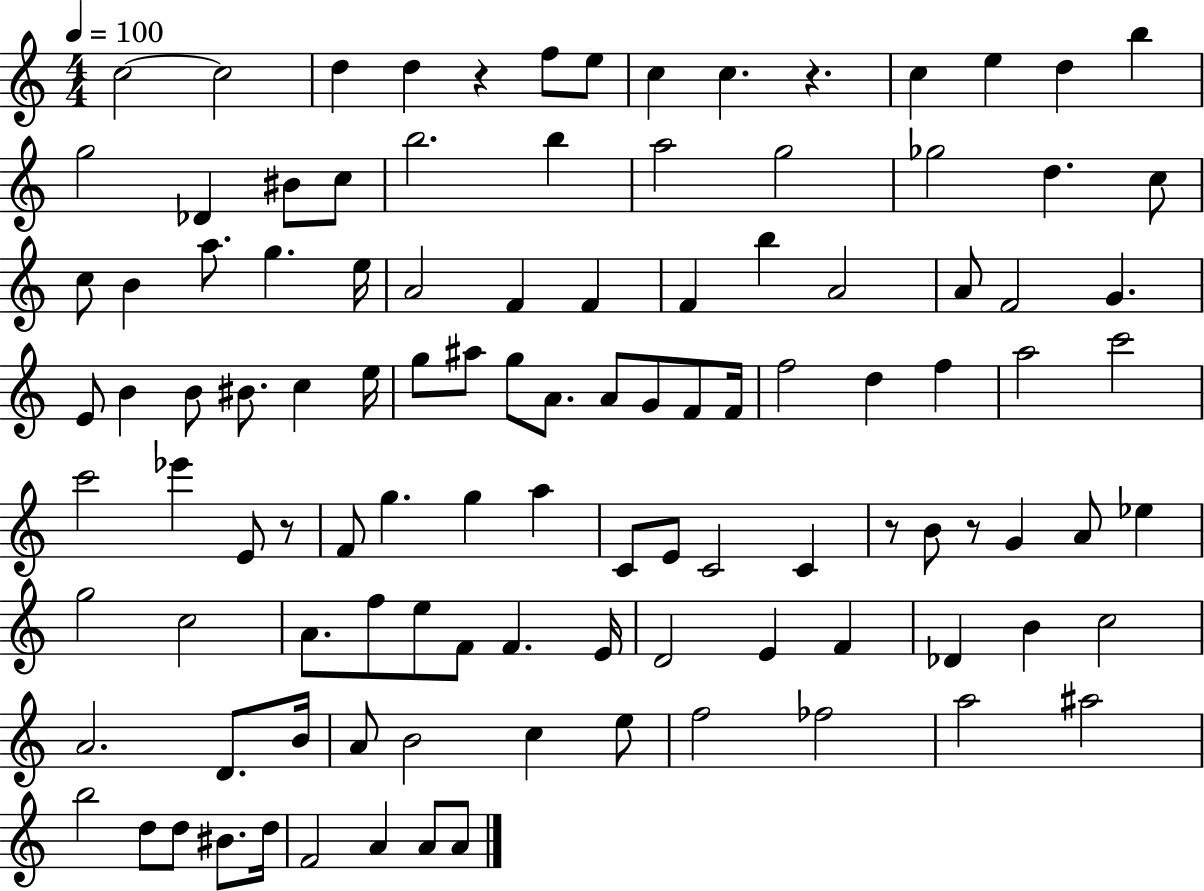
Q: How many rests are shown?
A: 5